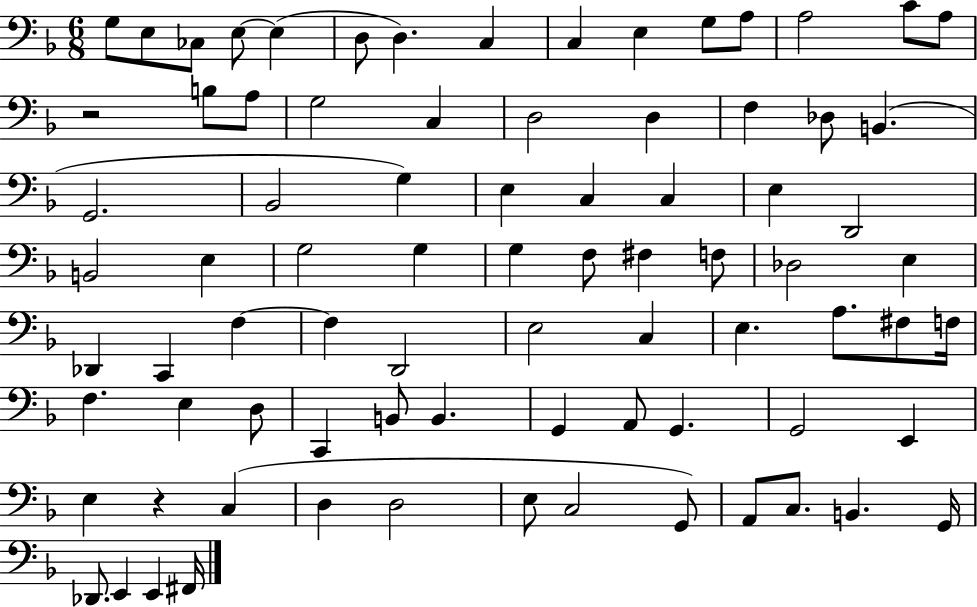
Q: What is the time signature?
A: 6/8